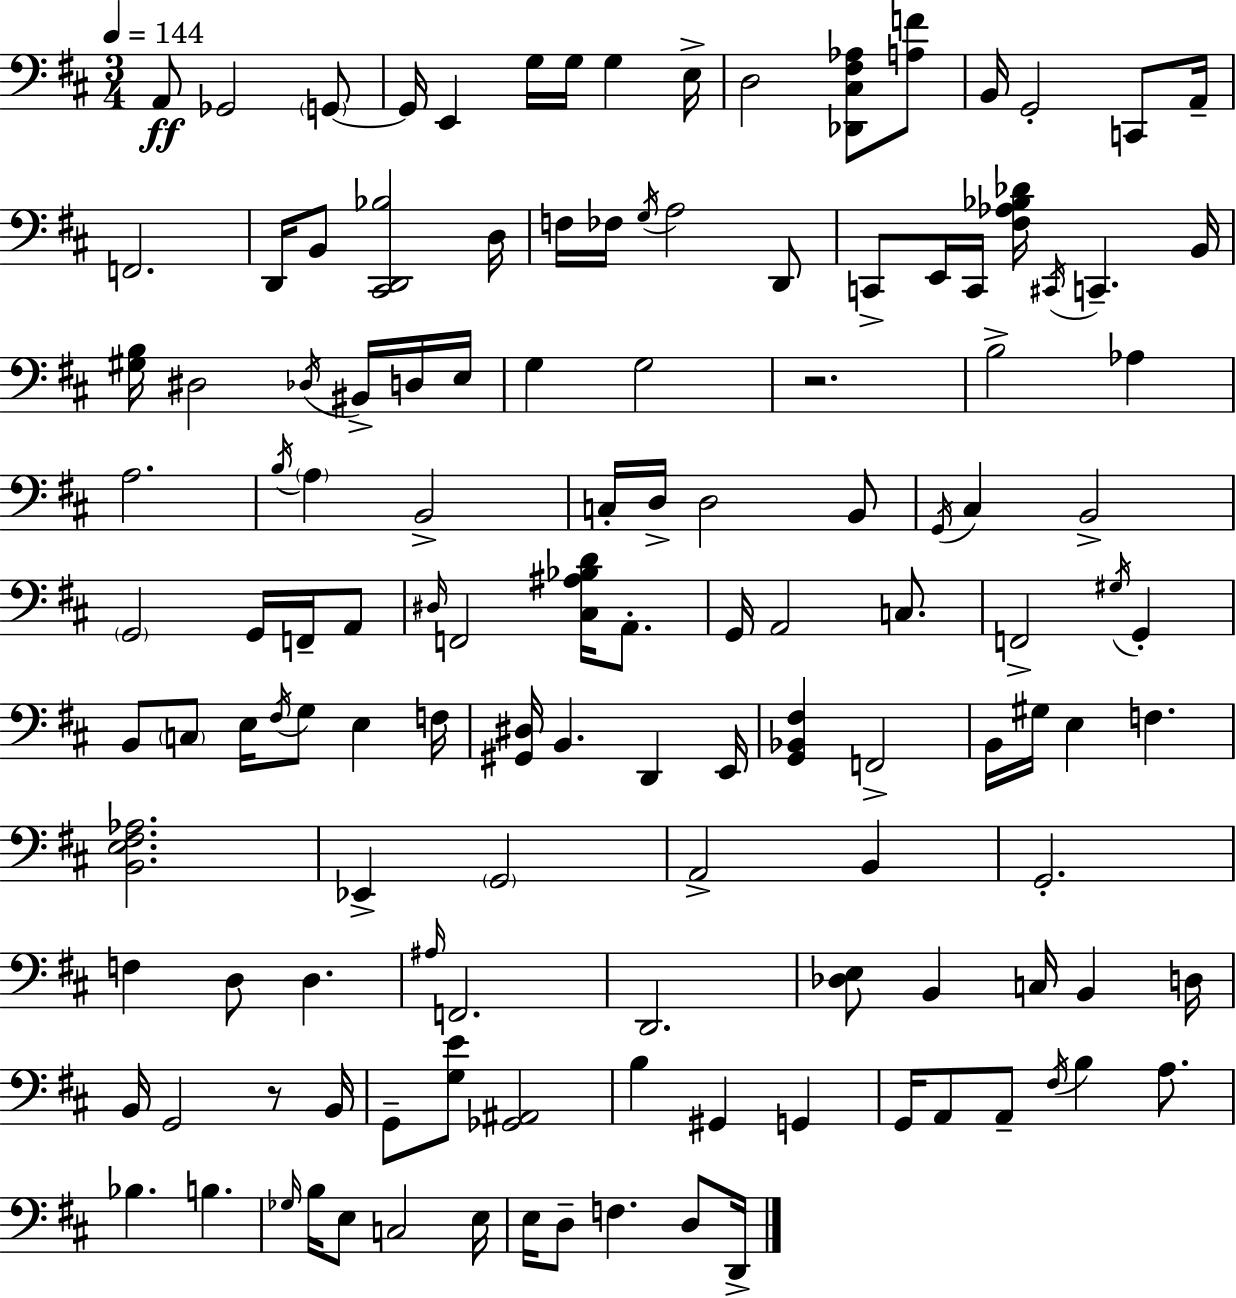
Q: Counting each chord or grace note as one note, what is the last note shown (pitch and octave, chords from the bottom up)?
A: D2